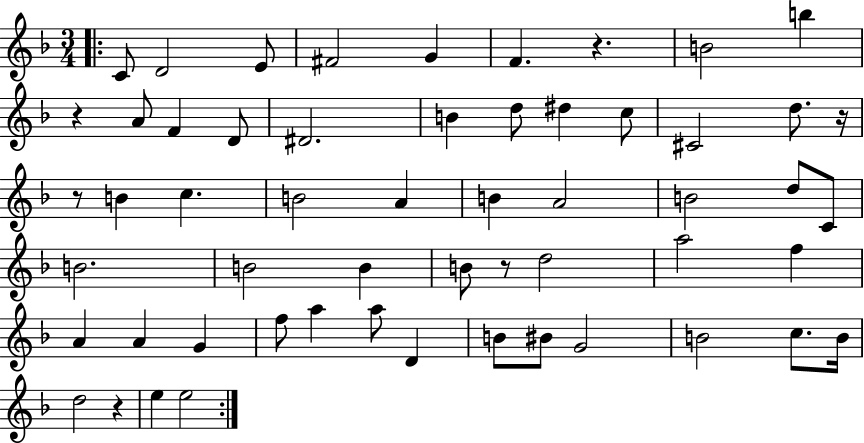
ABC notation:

X:1
T:
M:3/4
L:1/8
K:F
|: C D4 E | ^F4 G2 | F3 z3 | =B4 =b2 |
z2 A F2 D | ^D6 | =B2 d ^d2 c | ^C4 d3/2 z/2 |
z =B2 c3 | =B4 A2 | =B2 A4 | =B4 d C |
=B6 | =B4 =B2 | =B z d4 | a4 f2 |
A2 A2 G2 | f a2 a D2 | =B ^B G4 | =B4 c3/2 =B/2 |
d4 z2 | e2 e4 :|